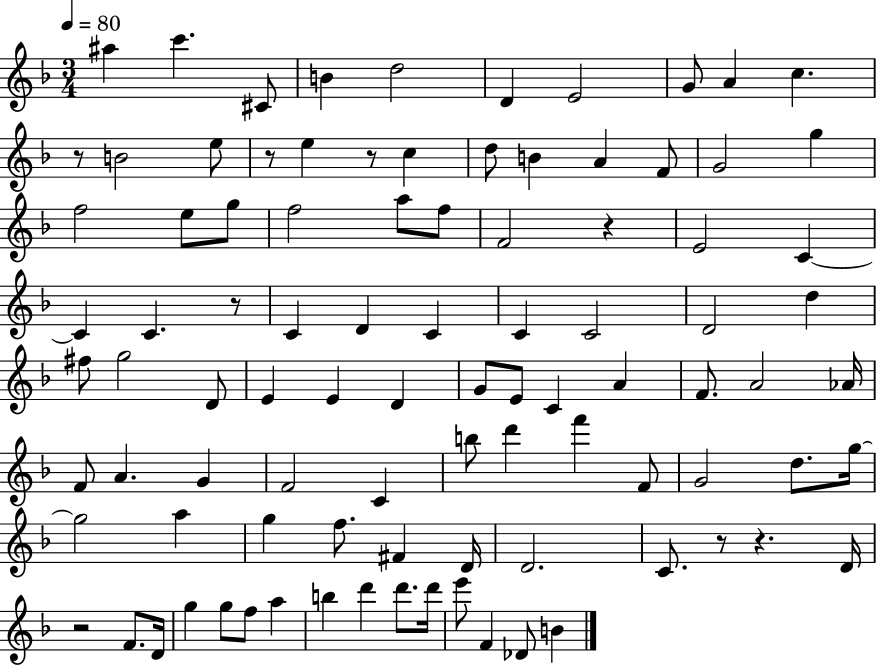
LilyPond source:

{
  \clef treble
  \numericTimeSignature
  \time 3/4
  \key f \major
  \tempo 4 = 80
  ais''4 c'''4. cis'8 | b'4 d''2 | d'4 e'2 | g'8 a'4 c''4. | \break r8 b'2 e''8 | r8 e''4 r8 c''4 | d''8 b'4 a'4 f'8 | g'2 g''4 | \break f''2 e''8 g''8 | f''2 a''8 f''8 | f'2 r4 | e'2 c'4~ | \break c'4 c'4. r8 | c'4 d'4 c'4 | c'4 c'2 | d'2 d''4 | \break fis''8 g''2 d'8 | e'4 e'4 d'4 | g'8 e'8 c'4 a'4 | f'8. a'2 aes'16 | \break f'8 a'4. g'4 | f'2 c'4 | b''8 d'''4 f'''4 f'8 | g'2 d''8. g''16~ | \break g''2 a''4 | g''4 f''8. fis'4 d'16 | d'2. | c'8. r8 r4. d'16 | \break r2 f'8. d'16 | g''4 g''8 f''8 a''4 | b''4 d'''4 d'''8. d'''16 | e'''8 f'4 des'8 b'4 | \break \bar "|."
}